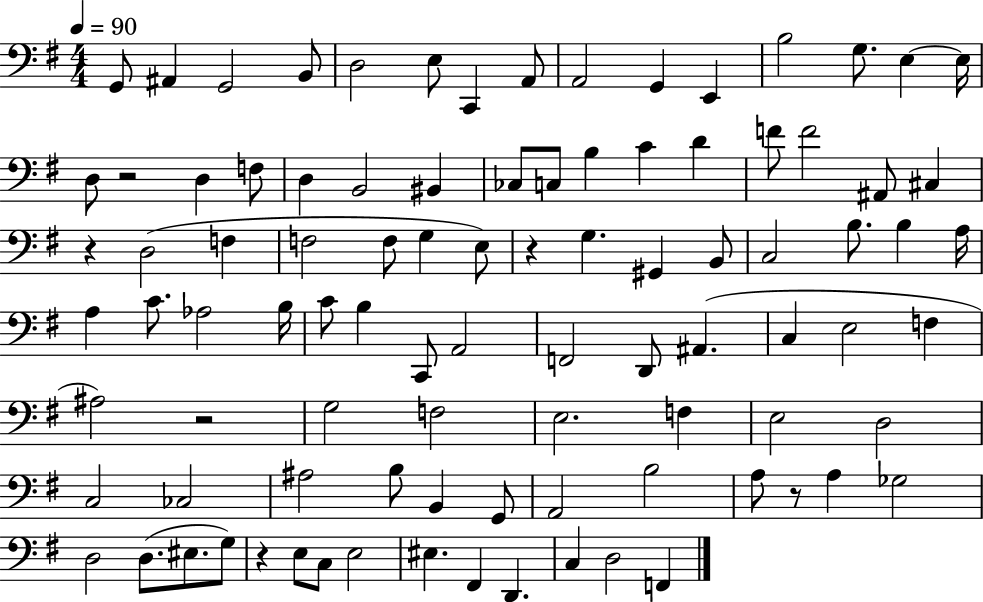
G2/e A#2/q G2/h B2/e D3/h E3/e C2/q A2/e A2/h G2/q E2/q B3/h G3/e. E3/q E3/s D3/e R/h D3/q F3/e D3/q B2/h B#2/q Cb3/e C3/e B3/q C4/q D4/q F4/e F4/h A#2/e C#3/q R/q D3/h F3/q F3/h F3/e G3/q E3/e R/q G3/q. G#2/q B2/e C3/h B3/e. B3/q A3/s A3/q C4/e. Ab3/h B3/s C4/e B3/q C2/e A2/h F2/h D2/e A#2/q. C3/q E3/h F3/q A#3/h R/h G3/h F3/h E3/h. F3/q E3/h D3/h C3/h Cb3/h A#3/h B3/e B2/q G2/e A2/h B3/h A3/e R/e A3/q Gb3/h D3/h D3/e. E#3/e. G3/e R/q E3/e C3/e E3/h E#3/q. F#2/q D2/q. C3/q D3/h F2/q